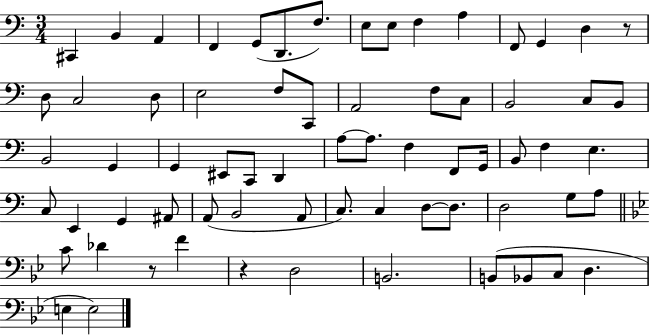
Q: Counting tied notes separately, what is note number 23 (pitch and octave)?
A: C3